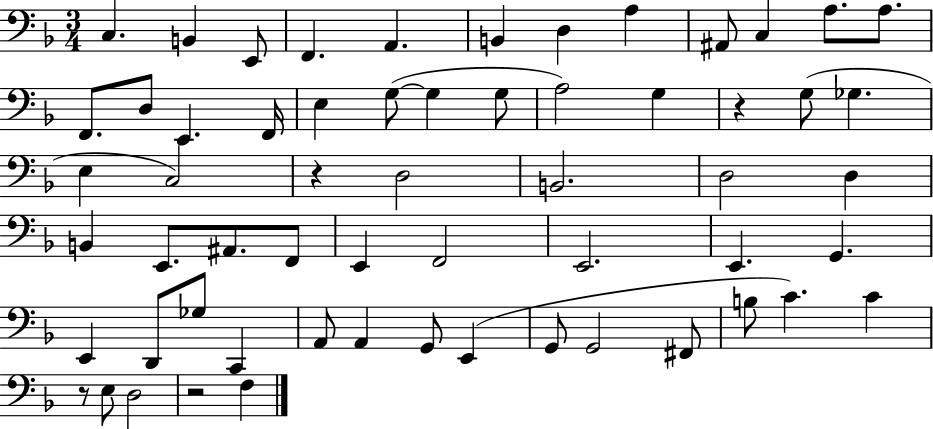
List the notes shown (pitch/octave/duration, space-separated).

C3/q. B2/q E2/e F2/q. A2/q. B2/q D3/q A3/q A#2/e C3/q A3/e. A3/e. F2/e. D3/e E2/q. F2/s E3/q G3/e G3/q G3/e A3/h G3/q R/q G3/e Gb3/q. E3/q C3/h R/q D3/h B2/h. D3/h D3/q B2/q E2/e. A#2/e. F2/e E2/q F2/h E2/h. E2/q. G2/q. E2/q D2/e Gb3/e C2/q A2/e A2/q G2/e E2/q G2/e G2/h F#2/e B3/e C4/q. C4/q R/e E3/e D3/h R/h F3/q